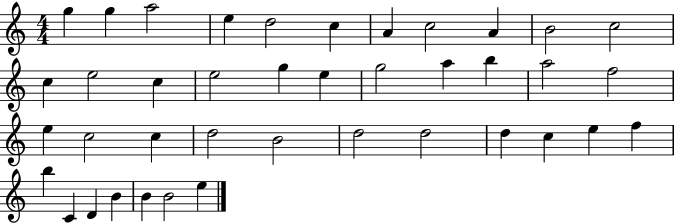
G5/q G5/q A5/h E5/q D5/h C5/q A4/q C5/h A4/q B4/h C5/h C5/q E5/h C5/q E5/h G5/q E5/q G5/h A5/q B5/q A5/h F5/h E5/q C5/h C5/q D5/h B4/h D5/h D5/h D5/q C5/q E5/q F5/q B5/q C4/q D4/q B4/q B4/q B4/h E5/q